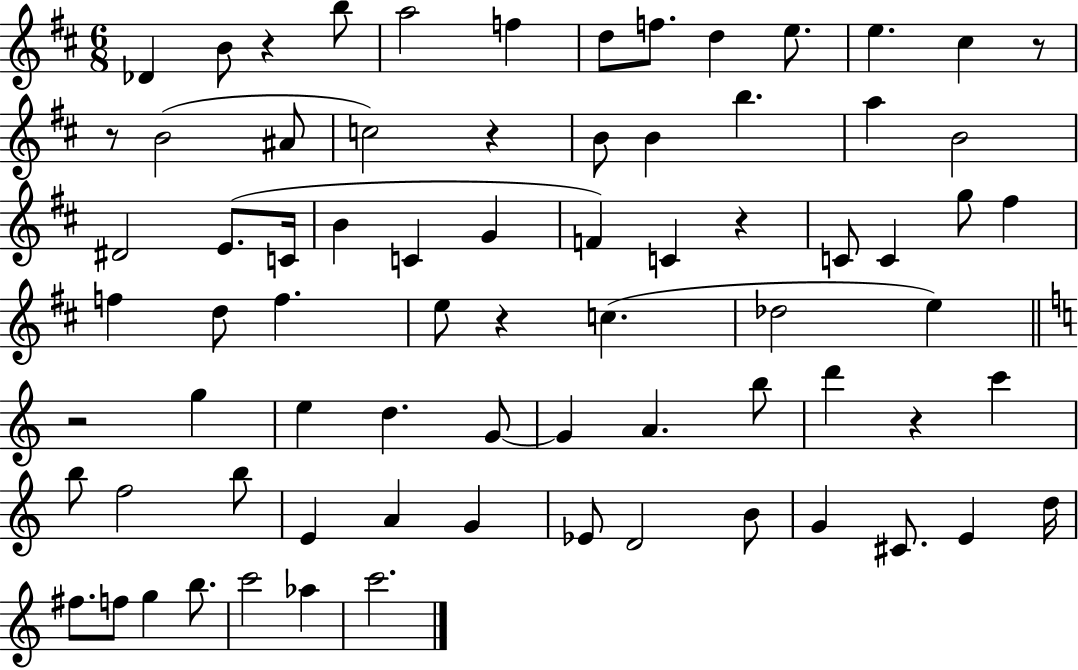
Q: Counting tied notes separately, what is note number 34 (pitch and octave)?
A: F5